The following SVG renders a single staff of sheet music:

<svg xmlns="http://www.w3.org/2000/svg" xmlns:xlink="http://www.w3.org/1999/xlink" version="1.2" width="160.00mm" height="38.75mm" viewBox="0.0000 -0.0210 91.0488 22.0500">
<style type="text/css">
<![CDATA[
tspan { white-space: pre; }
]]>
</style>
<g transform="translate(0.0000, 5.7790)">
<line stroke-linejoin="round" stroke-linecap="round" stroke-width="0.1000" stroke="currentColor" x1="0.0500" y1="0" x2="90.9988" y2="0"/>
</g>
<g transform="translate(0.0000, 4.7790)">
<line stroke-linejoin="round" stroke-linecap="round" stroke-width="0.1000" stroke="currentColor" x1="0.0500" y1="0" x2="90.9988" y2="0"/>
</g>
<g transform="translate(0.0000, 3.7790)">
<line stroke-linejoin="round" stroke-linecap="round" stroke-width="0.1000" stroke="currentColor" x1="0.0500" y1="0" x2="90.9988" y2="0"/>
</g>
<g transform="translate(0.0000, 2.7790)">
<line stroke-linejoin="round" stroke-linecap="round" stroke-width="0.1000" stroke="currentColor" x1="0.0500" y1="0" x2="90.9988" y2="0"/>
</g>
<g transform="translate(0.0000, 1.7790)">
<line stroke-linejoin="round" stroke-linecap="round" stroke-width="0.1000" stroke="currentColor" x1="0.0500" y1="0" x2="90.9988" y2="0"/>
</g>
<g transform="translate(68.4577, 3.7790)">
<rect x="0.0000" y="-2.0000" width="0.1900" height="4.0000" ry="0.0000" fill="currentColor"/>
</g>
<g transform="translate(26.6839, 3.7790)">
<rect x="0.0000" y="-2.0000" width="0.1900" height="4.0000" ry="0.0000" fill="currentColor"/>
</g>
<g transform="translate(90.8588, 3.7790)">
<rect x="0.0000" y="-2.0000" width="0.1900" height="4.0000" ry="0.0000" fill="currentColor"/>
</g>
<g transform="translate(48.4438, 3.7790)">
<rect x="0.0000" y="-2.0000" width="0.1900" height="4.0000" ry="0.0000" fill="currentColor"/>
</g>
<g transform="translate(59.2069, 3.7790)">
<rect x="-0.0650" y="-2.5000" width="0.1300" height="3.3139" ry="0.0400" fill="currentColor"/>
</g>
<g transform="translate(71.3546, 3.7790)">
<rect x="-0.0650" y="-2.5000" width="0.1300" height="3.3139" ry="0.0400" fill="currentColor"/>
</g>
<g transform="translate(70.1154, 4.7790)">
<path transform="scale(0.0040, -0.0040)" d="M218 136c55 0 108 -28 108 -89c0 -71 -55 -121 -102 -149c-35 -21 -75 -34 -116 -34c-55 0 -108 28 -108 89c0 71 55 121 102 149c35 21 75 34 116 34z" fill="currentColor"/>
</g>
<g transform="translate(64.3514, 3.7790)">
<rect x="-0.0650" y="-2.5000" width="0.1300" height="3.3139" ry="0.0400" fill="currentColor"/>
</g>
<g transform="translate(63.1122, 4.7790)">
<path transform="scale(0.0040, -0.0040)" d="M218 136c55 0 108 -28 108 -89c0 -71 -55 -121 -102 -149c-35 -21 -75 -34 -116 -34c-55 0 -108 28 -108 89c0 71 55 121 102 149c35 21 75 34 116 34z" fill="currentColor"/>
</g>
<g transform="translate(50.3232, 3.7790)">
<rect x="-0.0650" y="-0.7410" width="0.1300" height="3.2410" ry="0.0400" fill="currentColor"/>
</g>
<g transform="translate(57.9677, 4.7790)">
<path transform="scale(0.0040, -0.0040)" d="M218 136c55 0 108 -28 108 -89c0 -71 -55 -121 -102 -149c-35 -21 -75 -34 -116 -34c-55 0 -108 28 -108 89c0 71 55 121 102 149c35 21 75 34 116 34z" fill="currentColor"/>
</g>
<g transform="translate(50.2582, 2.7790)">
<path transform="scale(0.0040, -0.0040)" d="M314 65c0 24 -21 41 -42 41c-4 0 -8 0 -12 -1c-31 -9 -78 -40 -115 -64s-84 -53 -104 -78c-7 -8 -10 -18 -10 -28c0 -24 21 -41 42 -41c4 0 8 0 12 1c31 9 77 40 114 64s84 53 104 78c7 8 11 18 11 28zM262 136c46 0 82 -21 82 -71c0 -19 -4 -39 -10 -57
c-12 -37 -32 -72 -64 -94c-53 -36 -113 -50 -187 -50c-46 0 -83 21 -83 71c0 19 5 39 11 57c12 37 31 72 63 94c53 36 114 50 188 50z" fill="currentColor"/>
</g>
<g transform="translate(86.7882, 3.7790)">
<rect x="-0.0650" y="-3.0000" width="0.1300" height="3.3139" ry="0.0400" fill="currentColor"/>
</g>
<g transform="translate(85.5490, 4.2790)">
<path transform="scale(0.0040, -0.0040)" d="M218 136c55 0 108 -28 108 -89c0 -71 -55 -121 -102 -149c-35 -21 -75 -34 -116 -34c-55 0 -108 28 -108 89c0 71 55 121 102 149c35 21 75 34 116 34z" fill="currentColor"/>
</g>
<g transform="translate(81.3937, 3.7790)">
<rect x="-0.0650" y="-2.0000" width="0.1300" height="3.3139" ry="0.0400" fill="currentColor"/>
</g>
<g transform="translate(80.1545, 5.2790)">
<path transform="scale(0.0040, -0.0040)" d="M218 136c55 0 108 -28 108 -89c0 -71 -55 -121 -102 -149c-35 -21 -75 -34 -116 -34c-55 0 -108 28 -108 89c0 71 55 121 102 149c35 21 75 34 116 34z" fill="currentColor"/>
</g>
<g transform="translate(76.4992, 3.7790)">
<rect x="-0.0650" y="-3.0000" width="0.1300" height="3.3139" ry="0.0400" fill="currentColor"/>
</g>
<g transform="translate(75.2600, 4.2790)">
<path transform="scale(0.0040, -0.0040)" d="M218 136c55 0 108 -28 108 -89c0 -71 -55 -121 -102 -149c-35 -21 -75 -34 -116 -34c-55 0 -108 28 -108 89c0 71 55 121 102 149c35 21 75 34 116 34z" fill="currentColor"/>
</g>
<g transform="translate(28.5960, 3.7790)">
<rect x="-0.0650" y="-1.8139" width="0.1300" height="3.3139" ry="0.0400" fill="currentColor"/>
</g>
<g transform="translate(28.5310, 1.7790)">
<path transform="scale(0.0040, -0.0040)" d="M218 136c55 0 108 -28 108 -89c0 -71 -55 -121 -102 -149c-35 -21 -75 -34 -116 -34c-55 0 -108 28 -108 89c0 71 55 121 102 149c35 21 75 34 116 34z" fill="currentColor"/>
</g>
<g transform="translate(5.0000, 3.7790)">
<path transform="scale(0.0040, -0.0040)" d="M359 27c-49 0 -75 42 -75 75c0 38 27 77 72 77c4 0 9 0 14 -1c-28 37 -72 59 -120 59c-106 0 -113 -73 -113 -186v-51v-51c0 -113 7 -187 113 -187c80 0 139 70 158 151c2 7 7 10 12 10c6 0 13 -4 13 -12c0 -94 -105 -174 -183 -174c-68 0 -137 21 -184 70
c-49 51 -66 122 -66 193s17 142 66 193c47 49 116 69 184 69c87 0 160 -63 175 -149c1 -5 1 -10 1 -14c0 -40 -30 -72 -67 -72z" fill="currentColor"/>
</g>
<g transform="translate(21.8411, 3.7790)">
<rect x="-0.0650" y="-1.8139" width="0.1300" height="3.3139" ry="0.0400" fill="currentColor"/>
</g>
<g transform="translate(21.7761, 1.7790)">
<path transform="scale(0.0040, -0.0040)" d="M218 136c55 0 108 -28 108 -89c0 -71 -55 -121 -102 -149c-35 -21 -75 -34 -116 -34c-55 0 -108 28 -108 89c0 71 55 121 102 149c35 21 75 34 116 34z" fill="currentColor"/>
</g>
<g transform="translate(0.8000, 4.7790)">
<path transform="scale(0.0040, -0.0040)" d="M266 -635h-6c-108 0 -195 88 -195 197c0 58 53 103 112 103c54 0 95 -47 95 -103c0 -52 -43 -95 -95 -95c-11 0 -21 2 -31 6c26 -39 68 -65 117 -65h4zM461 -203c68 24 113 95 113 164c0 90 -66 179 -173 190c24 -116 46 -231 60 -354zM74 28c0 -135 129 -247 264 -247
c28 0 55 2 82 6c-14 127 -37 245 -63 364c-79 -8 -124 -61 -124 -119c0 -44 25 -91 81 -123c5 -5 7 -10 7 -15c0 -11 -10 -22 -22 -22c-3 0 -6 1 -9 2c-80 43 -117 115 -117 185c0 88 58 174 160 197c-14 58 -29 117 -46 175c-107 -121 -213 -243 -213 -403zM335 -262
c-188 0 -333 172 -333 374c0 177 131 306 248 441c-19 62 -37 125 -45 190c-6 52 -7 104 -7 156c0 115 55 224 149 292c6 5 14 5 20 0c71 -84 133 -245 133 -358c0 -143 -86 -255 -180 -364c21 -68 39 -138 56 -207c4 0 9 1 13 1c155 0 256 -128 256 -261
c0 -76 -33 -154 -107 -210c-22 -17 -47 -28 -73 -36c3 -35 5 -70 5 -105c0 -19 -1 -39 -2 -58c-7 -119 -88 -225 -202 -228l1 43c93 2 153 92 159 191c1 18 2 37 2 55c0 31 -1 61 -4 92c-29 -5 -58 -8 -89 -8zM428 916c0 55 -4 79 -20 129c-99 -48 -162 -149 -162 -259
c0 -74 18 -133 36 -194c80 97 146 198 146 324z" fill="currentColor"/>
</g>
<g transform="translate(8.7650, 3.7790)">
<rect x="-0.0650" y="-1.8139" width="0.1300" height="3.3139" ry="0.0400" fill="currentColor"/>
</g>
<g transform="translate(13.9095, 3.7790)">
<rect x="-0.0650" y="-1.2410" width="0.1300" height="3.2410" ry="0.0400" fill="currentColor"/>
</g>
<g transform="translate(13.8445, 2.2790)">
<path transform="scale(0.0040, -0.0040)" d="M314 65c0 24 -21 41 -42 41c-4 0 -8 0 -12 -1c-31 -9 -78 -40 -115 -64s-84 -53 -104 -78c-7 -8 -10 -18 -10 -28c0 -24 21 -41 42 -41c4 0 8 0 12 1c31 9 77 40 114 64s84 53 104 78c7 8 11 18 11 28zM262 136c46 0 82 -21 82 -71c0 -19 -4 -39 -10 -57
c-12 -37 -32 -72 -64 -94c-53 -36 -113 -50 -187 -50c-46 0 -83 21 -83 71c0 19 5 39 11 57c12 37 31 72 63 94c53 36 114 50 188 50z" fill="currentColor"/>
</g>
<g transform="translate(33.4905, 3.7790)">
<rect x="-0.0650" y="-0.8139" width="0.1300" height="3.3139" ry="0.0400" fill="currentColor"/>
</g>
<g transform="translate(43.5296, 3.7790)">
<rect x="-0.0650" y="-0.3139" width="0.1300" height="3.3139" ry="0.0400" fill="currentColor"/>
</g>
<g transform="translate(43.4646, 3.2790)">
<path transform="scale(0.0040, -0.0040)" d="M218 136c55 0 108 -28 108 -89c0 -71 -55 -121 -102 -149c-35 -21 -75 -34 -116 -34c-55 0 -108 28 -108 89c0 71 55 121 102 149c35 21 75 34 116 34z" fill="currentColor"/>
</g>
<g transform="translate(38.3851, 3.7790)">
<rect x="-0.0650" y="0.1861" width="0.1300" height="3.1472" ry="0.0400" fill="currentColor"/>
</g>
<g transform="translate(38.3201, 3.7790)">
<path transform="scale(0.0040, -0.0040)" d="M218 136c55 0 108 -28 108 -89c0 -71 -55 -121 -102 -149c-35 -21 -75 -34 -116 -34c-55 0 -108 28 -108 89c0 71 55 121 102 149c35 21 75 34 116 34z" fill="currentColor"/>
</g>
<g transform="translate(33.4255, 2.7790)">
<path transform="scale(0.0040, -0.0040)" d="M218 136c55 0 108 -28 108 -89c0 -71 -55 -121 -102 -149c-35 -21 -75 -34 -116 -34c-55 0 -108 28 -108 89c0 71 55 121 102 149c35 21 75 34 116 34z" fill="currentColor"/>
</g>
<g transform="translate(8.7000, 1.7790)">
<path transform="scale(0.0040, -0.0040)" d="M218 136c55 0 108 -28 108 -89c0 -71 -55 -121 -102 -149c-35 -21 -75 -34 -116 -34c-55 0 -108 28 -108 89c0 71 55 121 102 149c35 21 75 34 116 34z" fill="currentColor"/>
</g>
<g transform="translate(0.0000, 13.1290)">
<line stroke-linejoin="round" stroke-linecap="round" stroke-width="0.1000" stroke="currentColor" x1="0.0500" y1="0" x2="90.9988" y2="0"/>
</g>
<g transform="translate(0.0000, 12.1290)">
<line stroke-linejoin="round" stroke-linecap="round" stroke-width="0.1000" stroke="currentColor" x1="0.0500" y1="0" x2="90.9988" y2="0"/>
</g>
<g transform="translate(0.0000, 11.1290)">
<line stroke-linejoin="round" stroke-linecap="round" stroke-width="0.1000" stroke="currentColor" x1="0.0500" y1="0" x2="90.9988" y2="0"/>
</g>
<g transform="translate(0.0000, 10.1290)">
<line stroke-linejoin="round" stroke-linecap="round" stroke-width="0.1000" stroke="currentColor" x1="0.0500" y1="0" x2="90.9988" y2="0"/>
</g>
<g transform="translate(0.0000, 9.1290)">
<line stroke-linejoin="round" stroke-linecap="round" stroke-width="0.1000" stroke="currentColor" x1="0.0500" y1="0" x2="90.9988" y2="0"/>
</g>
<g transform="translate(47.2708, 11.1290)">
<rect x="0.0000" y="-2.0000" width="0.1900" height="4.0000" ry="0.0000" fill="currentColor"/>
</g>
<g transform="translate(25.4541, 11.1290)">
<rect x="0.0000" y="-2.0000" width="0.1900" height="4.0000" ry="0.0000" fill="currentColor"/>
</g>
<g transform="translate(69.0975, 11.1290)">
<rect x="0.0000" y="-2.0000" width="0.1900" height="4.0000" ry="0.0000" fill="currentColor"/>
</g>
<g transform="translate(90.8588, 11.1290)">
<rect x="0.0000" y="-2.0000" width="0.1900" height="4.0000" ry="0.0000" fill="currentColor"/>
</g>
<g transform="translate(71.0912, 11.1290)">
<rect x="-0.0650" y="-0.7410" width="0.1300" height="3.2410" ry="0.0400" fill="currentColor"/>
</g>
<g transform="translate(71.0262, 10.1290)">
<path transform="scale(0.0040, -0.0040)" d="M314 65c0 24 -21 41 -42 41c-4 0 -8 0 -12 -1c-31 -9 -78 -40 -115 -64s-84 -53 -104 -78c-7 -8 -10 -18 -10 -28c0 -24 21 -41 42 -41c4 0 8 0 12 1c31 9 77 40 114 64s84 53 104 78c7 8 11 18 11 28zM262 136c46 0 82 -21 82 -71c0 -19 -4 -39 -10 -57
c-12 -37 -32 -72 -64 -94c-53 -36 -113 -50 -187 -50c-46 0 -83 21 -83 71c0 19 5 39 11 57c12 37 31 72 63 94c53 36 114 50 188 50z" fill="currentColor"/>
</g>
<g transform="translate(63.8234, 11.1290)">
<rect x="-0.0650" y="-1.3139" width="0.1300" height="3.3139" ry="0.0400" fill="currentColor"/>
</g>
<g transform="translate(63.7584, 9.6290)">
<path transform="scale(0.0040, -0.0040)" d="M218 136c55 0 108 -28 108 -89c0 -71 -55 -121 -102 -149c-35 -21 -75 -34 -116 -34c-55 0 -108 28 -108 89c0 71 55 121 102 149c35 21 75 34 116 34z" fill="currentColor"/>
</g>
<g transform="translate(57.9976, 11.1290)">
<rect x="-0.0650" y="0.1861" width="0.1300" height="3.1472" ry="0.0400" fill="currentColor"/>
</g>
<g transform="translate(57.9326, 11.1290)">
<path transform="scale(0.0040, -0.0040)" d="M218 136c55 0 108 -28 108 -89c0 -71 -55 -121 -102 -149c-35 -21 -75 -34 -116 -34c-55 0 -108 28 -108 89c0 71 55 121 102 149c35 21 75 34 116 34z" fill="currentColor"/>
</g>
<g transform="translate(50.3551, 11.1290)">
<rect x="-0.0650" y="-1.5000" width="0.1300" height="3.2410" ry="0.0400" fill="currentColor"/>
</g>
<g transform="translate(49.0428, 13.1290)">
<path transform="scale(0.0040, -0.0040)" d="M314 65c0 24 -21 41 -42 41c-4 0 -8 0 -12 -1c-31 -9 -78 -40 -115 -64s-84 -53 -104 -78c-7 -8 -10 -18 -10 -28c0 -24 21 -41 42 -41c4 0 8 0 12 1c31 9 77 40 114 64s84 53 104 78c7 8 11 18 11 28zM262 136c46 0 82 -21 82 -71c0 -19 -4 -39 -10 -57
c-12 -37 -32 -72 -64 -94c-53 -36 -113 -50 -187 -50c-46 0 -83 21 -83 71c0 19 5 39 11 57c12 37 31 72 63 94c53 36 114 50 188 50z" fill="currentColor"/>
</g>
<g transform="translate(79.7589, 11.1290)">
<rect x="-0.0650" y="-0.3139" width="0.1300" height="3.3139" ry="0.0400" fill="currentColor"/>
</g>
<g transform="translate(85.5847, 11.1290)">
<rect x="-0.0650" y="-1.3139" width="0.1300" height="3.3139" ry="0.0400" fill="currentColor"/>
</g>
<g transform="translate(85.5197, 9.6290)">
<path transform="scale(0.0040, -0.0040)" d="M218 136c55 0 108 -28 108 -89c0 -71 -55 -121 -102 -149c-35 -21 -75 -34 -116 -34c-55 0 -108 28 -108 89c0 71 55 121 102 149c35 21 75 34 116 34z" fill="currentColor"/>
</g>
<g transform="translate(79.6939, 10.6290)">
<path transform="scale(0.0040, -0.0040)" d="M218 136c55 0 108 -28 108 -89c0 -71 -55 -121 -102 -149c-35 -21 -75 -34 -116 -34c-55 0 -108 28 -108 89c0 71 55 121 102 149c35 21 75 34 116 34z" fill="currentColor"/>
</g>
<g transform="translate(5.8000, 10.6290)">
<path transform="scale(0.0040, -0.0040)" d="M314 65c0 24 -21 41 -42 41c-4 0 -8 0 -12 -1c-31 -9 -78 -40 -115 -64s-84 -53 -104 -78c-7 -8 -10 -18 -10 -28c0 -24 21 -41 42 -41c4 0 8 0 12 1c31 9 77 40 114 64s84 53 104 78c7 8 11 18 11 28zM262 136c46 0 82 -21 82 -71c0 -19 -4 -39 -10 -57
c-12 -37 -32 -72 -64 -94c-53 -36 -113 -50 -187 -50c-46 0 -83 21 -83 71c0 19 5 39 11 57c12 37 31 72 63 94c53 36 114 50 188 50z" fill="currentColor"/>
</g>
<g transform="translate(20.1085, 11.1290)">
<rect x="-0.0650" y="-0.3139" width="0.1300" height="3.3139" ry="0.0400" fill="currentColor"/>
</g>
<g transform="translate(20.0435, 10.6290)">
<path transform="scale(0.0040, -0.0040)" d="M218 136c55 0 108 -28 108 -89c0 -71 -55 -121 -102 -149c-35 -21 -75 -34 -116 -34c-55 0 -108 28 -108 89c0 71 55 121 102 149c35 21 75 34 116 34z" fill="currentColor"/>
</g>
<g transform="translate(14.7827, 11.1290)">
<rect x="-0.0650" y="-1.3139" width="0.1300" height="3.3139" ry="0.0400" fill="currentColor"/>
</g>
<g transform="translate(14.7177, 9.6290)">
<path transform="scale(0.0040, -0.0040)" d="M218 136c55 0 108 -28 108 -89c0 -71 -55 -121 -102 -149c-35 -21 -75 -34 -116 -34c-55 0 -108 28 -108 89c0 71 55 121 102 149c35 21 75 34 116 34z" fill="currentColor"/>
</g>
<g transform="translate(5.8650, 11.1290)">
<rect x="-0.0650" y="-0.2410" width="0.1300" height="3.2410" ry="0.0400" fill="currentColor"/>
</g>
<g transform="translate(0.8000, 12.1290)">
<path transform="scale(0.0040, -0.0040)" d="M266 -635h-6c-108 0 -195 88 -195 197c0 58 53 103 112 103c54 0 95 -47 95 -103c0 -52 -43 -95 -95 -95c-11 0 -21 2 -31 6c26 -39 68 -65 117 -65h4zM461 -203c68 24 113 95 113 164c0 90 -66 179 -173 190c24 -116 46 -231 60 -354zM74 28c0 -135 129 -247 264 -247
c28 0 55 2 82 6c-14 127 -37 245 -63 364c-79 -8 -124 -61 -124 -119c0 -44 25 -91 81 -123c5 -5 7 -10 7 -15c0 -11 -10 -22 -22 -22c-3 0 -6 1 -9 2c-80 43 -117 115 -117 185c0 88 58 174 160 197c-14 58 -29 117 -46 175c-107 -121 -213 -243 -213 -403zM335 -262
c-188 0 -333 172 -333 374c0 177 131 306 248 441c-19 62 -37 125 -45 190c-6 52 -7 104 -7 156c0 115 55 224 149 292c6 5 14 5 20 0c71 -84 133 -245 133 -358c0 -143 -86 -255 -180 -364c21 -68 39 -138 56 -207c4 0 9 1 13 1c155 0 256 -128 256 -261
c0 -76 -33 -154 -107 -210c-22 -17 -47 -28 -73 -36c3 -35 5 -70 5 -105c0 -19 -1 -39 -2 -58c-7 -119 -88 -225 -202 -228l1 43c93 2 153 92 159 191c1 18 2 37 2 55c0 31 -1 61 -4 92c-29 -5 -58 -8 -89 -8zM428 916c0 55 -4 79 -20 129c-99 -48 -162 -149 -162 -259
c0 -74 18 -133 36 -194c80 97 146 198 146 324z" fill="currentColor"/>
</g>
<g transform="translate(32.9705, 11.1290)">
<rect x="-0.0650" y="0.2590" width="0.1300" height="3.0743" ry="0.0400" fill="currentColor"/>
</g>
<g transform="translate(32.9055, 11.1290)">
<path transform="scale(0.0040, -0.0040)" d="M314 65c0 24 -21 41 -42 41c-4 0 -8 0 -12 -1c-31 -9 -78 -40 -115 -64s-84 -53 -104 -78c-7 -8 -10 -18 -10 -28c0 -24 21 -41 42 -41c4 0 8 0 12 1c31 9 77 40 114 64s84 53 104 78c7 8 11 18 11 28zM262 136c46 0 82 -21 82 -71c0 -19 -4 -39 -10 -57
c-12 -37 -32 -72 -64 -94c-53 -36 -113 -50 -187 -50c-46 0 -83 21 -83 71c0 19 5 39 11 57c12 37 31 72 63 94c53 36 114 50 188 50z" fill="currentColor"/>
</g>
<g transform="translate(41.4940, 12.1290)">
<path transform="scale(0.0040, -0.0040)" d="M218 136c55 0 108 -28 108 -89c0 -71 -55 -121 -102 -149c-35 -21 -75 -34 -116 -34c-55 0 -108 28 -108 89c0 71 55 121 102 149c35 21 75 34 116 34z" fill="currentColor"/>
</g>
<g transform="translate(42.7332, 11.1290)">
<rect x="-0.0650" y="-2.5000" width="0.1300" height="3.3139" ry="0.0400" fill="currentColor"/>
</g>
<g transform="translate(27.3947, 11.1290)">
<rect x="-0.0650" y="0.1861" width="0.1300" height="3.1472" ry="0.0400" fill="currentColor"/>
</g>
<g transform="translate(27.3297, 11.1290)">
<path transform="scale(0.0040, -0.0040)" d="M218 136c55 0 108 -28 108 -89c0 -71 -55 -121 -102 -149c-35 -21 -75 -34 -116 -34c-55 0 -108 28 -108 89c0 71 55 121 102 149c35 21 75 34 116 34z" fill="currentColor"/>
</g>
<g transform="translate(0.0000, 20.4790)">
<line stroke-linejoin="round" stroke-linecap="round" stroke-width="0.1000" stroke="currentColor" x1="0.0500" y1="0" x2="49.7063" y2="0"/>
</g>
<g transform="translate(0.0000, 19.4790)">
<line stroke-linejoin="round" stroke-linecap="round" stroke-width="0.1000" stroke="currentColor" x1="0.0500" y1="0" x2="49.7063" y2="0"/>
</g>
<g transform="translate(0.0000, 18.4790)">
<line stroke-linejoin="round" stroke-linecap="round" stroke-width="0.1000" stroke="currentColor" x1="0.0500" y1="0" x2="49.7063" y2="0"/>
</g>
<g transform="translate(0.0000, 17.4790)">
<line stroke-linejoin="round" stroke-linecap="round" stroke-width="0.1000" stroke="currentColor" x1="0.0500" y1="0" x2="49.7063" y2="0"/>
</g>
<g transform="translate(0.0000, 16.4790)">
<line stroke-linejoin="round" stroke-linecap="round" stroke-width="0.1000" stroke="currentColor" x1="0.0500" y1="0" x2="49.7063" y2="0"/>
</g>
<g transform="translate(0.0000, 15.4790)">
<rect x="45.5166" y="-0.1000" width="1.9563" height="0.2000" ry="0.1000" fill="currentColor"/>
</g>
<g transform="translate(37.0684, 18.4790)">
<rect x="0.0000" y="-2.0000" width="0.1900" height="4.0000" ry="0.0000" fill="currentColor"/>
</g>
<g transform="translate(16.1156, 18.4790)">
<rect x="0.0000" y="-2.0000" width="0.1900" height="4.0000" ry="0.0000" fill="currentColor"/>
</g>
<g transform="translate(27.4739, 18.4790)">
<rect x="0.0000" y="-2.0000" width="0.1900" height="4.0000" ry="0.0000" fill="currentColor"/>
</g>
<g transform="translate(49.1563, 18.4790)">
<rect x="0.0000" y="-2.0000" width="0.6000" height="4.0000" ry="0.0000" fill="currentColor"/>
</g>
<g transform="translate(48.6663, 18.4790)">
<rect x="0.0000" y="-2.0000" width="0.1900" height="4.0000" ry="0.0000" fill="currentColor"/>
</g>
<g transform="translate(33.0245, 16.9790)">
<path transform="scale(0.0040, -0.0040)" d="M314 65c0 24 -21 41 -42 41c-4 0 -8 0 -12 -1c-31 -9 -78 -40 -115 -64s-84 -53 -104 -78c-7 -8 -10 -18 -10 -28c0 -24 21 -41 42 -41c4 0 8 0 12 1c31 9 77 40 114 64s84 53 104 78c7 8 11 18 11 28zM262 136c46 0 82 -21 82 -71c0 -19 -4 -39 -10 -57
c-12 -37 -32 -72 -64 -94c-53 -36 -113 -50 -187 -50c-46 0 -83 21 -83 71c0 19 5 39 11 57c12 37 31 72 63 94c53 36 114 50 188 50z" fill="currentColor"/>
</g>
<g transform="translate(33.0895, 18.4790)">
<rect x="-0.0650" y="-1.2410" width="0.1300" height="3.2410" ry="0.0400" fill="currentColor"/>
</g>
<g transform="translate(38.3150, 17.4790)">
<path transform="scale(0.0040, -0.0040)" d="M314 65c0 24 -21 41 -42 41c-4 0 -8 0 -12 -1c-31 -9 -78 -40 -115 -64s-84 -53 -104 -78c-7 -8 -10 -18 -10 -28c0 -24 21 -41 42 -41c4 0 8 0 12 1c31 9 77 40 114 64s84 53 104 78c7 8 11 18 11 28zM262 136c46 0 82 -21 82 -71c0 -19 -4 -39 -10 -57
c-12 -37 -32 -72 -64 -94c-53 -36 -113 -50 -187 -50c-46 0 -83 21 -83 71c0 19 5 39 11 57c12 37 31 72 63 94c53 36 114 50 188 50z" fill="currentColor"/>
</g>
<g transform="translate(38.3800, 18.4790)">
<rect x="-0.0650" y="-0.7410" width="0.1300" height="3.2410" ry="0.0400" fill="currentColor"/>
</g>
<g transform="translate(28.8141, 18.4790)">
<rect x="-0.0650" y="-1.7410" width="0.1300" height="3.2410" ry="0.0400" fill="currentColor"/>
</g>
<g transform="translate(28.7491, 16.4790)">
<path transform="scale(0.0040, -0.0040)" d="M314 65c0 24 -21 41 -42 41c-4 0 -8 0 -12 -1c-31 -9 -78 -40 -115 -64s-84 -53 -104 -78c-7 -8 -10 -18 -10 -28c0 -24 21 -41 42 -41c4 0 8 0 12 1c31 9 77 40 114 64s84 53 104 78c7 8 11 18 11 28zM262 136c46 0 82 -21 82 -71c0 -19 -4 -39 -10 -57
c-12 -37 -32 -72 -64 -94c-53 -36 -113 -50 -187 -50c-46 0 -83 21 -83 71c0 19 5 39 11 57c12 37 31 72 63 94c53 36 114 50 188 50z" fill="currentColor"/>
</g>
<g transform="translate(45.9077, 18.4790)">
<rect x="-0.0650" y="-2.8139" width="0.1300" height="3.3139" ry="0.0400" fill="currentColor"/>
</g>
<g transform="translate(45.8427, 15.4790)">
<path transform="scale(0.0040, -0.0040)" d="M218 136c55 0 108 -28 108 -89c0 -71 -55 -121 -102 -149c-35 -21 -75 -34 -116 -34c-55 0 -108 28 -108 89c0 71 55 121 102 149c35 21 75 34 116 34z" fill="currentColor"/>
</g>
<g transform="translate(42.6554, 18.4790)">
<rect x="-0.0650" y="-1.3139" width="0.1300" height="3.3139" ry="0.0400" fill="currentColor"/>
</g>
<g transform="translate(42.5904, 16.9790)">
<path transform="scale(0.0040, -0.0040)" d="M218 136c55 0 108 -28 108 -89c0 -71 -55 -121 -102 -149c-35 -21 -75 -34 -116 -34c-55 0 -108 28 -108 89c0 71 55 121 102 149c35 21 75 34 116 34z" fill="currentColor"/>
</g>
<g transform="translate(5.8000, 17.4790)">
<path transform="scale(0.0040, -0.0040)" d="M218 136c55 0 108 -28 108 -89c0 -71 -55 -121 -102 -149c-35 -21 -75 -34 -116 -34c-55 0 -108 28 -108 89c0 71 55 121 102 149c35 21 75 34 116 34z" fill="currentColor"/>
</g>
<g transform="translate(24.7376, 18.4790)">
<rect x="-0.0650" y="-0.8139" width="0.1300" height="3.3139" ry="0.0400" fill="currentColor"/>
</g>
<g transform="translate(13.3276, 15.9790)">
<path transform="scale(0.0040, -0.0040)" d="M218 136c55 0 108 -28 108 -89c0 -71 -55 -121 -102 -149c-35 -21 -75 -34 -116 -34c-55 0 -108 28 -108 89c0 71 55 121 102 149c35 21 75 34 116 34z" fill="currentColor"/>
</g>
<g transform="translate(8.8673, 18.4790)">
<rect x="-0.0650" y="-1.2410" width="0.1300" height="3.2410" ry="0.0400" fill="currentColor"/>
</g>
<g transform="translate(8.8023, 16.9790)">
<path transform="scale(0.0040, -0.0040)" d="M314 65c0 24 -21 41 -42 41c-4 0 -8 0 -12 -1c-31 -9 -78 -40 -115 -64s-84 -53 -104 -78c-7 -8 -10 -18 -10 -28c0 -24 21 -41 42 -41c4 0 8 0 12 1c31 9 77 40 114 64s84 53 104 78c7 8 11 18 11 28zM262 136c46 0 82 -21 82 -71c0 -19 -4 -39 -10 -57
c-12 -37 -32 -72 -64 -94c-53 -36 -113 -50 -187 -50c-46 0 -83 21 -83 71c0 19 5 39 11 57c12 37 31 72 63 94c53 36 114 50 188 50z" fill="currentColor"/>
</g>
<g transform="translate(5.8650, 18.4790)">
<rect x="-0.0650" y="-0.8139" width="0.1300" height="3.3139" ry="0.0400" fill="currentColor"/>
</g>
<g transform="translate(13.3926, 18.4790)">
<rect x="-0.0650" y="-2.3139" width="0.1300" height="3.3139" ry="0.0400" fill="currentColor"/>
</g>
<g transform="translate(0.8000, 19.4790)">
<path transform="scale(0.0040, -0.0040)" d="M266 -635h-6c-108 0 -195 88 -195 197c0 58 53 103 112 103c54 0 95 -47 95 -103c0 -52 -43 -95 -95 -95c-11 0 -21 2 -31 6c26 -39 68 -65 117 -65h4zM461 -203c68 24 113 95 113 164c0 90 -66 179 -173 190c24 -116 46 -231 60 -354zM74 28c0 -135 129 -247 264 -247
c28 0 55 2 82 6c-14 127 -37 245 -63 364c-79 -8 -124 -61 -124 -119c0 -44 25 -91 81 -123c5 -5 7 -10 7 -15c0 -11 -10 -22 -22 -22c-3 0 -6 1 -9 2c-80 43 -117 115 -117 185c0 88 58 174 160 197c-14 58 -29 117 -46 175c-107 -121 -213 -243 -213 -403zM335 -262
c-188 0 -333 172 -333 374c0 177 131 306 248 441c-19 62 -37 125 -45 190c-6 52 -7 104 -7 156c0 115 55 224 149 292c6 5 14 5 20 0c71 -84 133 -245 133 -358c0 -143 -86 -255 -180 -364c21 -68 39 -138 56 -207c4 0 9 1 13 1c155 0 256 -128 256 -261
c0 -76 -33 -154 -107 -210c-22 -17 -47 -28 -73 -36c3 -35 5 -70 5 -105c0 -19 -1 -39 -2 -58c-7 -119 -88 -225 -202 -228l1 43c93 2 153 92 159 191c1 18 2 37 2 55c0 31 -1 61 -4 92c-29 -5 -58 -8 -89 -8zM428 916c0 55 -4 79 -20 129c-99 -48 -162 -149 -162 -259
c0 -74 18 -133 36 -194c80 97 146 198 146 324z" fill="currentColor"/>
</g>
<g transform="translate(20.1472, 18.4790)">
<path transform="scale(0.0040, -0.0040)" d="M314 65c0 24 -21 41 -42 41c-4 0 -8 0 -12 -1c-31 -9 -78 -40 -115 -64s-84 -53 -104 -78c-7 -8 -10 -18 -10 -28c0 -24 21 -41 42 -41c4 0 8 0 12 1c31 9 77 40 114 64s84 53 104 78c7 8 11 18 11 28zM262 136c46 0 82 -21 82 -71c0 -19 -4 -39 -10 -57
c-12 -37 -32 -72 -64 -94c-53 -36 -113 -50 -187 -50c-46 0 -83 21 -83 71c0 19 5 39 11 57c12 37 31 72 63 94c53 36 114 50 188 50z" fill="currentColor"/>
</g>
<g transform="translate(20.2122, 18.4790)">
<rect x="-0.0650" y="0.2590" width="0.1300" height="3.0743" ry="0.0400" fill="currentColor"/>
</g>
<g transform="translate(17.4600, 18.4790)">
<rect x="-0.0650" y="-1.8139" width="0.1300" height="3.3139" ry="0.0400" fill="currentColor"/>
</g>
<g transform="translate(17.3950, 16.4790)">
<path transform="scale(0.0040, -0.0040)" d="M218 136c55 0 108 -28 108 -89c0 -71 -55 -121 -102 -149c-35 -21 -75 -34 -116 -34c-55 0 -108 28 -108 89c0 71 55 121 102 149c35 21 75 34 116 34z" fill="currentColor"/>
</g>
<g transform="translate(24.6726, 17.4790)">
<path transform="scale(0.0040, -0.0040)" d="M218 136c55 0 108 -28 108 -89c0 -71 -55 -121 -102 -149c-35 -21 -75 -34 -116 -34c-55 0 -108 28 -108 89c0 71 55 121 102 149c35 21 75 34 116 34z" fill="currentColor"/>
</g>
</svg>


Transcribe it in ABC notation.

X:1
T:
M:C
L:1/8
K:C
f2 e4 f2 | f2 d2 B2 c2 | d4 G2 G2 | G2 A2 F2 A2 |
c4 e2 c2 | B2 B4 G2 | E4 B2 e2 | d4 c2 e2 |
d2 e4 g2 | f2 B4 d2 | f4 e4 | d4 e2 a2 |]